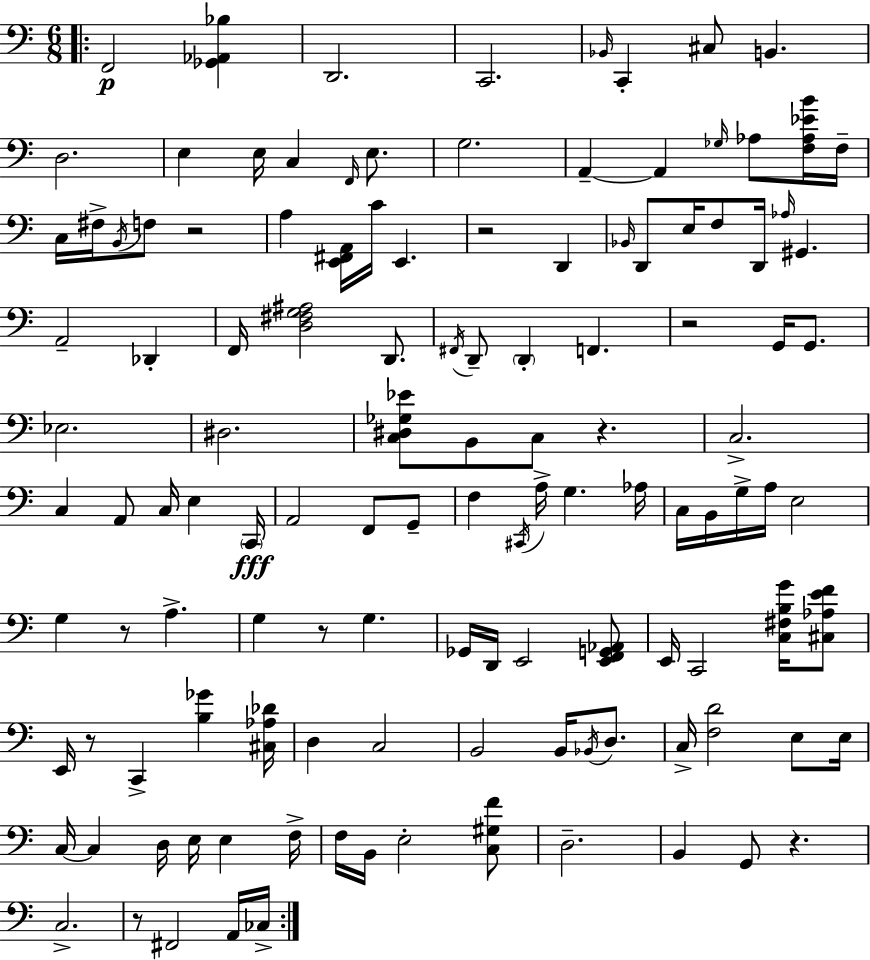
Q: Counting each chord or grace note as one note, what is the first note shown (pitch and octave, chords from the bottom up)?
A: F2